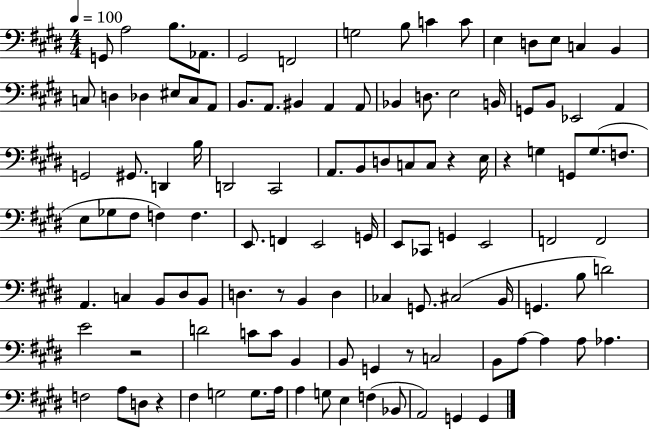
{
  \clef bass
  \numericTimeSignature
  \time 4/4
  \key e \major
  \tempo 4 = 100
  g,8 a2 b8. aes,8. | gis,2 f,2 | g2 b8 c'4 c'8 | e4 d8 e8 c4 b,4 | \break c8 d4 des4 eis8 c8 a,8 | b,8. a,8. bis,4 a,4 a,8 | bes,4 d8. e2 b,16 | g,8 b,8 ees,2 a,4 | \break g,2 gis,8. d,4 b16 | d,2 cis,2 | a,8. b,8 d8 c8 c8 r4 e16 | r4 g4 g,8 g8.( f8. | \break e8 ges8 fis8 f4) f4. | e,8. f,4 e,2 g,16 | e,8 ces,8 g,4 e,2 | f,2 f,2 | \break a,4. c4 b,8 dis8 b,8 | d4. r8 b,4 d4 | ces4 g,8. cis2( b,16 | g,4. b8 d'2) | \break e'2 r2 | d'2 c'8 c'8 b,4 | b,8 g,4 r8 c2 | b,8 a8~ a4 a8 aes4. | \break f2 a8 d8 r4 | fis4 g2 g8. a16 | a4 g8 e4 f4( bes,8 | a,2) g,4 g,4 | \break \bar "|."
}